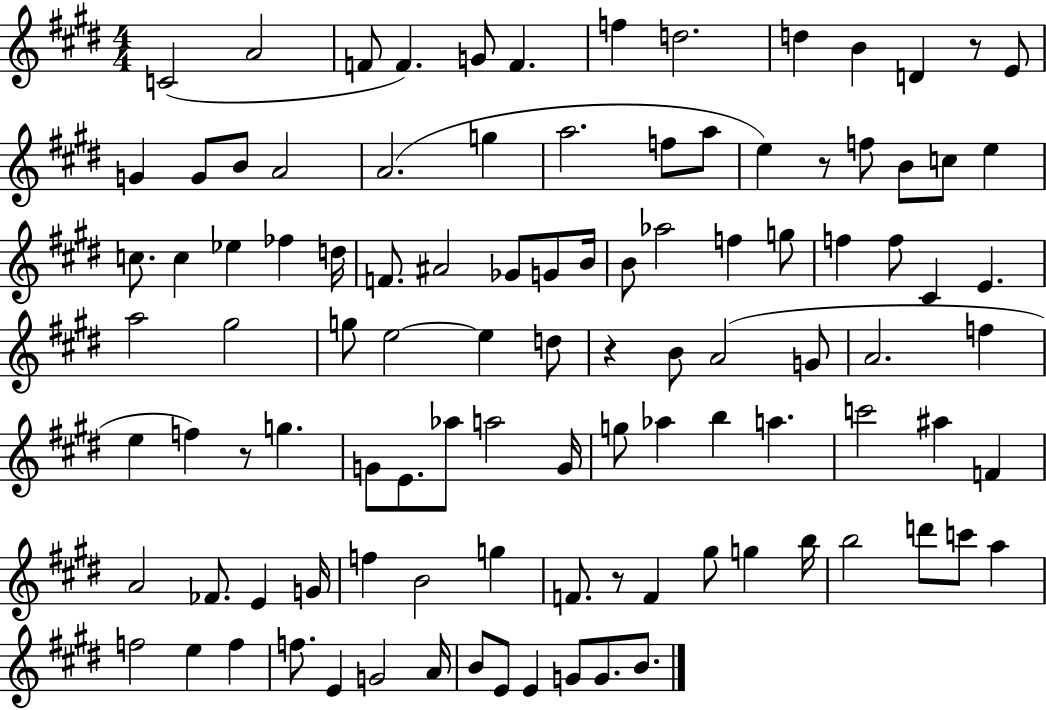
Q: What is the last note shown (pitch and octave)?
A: B4